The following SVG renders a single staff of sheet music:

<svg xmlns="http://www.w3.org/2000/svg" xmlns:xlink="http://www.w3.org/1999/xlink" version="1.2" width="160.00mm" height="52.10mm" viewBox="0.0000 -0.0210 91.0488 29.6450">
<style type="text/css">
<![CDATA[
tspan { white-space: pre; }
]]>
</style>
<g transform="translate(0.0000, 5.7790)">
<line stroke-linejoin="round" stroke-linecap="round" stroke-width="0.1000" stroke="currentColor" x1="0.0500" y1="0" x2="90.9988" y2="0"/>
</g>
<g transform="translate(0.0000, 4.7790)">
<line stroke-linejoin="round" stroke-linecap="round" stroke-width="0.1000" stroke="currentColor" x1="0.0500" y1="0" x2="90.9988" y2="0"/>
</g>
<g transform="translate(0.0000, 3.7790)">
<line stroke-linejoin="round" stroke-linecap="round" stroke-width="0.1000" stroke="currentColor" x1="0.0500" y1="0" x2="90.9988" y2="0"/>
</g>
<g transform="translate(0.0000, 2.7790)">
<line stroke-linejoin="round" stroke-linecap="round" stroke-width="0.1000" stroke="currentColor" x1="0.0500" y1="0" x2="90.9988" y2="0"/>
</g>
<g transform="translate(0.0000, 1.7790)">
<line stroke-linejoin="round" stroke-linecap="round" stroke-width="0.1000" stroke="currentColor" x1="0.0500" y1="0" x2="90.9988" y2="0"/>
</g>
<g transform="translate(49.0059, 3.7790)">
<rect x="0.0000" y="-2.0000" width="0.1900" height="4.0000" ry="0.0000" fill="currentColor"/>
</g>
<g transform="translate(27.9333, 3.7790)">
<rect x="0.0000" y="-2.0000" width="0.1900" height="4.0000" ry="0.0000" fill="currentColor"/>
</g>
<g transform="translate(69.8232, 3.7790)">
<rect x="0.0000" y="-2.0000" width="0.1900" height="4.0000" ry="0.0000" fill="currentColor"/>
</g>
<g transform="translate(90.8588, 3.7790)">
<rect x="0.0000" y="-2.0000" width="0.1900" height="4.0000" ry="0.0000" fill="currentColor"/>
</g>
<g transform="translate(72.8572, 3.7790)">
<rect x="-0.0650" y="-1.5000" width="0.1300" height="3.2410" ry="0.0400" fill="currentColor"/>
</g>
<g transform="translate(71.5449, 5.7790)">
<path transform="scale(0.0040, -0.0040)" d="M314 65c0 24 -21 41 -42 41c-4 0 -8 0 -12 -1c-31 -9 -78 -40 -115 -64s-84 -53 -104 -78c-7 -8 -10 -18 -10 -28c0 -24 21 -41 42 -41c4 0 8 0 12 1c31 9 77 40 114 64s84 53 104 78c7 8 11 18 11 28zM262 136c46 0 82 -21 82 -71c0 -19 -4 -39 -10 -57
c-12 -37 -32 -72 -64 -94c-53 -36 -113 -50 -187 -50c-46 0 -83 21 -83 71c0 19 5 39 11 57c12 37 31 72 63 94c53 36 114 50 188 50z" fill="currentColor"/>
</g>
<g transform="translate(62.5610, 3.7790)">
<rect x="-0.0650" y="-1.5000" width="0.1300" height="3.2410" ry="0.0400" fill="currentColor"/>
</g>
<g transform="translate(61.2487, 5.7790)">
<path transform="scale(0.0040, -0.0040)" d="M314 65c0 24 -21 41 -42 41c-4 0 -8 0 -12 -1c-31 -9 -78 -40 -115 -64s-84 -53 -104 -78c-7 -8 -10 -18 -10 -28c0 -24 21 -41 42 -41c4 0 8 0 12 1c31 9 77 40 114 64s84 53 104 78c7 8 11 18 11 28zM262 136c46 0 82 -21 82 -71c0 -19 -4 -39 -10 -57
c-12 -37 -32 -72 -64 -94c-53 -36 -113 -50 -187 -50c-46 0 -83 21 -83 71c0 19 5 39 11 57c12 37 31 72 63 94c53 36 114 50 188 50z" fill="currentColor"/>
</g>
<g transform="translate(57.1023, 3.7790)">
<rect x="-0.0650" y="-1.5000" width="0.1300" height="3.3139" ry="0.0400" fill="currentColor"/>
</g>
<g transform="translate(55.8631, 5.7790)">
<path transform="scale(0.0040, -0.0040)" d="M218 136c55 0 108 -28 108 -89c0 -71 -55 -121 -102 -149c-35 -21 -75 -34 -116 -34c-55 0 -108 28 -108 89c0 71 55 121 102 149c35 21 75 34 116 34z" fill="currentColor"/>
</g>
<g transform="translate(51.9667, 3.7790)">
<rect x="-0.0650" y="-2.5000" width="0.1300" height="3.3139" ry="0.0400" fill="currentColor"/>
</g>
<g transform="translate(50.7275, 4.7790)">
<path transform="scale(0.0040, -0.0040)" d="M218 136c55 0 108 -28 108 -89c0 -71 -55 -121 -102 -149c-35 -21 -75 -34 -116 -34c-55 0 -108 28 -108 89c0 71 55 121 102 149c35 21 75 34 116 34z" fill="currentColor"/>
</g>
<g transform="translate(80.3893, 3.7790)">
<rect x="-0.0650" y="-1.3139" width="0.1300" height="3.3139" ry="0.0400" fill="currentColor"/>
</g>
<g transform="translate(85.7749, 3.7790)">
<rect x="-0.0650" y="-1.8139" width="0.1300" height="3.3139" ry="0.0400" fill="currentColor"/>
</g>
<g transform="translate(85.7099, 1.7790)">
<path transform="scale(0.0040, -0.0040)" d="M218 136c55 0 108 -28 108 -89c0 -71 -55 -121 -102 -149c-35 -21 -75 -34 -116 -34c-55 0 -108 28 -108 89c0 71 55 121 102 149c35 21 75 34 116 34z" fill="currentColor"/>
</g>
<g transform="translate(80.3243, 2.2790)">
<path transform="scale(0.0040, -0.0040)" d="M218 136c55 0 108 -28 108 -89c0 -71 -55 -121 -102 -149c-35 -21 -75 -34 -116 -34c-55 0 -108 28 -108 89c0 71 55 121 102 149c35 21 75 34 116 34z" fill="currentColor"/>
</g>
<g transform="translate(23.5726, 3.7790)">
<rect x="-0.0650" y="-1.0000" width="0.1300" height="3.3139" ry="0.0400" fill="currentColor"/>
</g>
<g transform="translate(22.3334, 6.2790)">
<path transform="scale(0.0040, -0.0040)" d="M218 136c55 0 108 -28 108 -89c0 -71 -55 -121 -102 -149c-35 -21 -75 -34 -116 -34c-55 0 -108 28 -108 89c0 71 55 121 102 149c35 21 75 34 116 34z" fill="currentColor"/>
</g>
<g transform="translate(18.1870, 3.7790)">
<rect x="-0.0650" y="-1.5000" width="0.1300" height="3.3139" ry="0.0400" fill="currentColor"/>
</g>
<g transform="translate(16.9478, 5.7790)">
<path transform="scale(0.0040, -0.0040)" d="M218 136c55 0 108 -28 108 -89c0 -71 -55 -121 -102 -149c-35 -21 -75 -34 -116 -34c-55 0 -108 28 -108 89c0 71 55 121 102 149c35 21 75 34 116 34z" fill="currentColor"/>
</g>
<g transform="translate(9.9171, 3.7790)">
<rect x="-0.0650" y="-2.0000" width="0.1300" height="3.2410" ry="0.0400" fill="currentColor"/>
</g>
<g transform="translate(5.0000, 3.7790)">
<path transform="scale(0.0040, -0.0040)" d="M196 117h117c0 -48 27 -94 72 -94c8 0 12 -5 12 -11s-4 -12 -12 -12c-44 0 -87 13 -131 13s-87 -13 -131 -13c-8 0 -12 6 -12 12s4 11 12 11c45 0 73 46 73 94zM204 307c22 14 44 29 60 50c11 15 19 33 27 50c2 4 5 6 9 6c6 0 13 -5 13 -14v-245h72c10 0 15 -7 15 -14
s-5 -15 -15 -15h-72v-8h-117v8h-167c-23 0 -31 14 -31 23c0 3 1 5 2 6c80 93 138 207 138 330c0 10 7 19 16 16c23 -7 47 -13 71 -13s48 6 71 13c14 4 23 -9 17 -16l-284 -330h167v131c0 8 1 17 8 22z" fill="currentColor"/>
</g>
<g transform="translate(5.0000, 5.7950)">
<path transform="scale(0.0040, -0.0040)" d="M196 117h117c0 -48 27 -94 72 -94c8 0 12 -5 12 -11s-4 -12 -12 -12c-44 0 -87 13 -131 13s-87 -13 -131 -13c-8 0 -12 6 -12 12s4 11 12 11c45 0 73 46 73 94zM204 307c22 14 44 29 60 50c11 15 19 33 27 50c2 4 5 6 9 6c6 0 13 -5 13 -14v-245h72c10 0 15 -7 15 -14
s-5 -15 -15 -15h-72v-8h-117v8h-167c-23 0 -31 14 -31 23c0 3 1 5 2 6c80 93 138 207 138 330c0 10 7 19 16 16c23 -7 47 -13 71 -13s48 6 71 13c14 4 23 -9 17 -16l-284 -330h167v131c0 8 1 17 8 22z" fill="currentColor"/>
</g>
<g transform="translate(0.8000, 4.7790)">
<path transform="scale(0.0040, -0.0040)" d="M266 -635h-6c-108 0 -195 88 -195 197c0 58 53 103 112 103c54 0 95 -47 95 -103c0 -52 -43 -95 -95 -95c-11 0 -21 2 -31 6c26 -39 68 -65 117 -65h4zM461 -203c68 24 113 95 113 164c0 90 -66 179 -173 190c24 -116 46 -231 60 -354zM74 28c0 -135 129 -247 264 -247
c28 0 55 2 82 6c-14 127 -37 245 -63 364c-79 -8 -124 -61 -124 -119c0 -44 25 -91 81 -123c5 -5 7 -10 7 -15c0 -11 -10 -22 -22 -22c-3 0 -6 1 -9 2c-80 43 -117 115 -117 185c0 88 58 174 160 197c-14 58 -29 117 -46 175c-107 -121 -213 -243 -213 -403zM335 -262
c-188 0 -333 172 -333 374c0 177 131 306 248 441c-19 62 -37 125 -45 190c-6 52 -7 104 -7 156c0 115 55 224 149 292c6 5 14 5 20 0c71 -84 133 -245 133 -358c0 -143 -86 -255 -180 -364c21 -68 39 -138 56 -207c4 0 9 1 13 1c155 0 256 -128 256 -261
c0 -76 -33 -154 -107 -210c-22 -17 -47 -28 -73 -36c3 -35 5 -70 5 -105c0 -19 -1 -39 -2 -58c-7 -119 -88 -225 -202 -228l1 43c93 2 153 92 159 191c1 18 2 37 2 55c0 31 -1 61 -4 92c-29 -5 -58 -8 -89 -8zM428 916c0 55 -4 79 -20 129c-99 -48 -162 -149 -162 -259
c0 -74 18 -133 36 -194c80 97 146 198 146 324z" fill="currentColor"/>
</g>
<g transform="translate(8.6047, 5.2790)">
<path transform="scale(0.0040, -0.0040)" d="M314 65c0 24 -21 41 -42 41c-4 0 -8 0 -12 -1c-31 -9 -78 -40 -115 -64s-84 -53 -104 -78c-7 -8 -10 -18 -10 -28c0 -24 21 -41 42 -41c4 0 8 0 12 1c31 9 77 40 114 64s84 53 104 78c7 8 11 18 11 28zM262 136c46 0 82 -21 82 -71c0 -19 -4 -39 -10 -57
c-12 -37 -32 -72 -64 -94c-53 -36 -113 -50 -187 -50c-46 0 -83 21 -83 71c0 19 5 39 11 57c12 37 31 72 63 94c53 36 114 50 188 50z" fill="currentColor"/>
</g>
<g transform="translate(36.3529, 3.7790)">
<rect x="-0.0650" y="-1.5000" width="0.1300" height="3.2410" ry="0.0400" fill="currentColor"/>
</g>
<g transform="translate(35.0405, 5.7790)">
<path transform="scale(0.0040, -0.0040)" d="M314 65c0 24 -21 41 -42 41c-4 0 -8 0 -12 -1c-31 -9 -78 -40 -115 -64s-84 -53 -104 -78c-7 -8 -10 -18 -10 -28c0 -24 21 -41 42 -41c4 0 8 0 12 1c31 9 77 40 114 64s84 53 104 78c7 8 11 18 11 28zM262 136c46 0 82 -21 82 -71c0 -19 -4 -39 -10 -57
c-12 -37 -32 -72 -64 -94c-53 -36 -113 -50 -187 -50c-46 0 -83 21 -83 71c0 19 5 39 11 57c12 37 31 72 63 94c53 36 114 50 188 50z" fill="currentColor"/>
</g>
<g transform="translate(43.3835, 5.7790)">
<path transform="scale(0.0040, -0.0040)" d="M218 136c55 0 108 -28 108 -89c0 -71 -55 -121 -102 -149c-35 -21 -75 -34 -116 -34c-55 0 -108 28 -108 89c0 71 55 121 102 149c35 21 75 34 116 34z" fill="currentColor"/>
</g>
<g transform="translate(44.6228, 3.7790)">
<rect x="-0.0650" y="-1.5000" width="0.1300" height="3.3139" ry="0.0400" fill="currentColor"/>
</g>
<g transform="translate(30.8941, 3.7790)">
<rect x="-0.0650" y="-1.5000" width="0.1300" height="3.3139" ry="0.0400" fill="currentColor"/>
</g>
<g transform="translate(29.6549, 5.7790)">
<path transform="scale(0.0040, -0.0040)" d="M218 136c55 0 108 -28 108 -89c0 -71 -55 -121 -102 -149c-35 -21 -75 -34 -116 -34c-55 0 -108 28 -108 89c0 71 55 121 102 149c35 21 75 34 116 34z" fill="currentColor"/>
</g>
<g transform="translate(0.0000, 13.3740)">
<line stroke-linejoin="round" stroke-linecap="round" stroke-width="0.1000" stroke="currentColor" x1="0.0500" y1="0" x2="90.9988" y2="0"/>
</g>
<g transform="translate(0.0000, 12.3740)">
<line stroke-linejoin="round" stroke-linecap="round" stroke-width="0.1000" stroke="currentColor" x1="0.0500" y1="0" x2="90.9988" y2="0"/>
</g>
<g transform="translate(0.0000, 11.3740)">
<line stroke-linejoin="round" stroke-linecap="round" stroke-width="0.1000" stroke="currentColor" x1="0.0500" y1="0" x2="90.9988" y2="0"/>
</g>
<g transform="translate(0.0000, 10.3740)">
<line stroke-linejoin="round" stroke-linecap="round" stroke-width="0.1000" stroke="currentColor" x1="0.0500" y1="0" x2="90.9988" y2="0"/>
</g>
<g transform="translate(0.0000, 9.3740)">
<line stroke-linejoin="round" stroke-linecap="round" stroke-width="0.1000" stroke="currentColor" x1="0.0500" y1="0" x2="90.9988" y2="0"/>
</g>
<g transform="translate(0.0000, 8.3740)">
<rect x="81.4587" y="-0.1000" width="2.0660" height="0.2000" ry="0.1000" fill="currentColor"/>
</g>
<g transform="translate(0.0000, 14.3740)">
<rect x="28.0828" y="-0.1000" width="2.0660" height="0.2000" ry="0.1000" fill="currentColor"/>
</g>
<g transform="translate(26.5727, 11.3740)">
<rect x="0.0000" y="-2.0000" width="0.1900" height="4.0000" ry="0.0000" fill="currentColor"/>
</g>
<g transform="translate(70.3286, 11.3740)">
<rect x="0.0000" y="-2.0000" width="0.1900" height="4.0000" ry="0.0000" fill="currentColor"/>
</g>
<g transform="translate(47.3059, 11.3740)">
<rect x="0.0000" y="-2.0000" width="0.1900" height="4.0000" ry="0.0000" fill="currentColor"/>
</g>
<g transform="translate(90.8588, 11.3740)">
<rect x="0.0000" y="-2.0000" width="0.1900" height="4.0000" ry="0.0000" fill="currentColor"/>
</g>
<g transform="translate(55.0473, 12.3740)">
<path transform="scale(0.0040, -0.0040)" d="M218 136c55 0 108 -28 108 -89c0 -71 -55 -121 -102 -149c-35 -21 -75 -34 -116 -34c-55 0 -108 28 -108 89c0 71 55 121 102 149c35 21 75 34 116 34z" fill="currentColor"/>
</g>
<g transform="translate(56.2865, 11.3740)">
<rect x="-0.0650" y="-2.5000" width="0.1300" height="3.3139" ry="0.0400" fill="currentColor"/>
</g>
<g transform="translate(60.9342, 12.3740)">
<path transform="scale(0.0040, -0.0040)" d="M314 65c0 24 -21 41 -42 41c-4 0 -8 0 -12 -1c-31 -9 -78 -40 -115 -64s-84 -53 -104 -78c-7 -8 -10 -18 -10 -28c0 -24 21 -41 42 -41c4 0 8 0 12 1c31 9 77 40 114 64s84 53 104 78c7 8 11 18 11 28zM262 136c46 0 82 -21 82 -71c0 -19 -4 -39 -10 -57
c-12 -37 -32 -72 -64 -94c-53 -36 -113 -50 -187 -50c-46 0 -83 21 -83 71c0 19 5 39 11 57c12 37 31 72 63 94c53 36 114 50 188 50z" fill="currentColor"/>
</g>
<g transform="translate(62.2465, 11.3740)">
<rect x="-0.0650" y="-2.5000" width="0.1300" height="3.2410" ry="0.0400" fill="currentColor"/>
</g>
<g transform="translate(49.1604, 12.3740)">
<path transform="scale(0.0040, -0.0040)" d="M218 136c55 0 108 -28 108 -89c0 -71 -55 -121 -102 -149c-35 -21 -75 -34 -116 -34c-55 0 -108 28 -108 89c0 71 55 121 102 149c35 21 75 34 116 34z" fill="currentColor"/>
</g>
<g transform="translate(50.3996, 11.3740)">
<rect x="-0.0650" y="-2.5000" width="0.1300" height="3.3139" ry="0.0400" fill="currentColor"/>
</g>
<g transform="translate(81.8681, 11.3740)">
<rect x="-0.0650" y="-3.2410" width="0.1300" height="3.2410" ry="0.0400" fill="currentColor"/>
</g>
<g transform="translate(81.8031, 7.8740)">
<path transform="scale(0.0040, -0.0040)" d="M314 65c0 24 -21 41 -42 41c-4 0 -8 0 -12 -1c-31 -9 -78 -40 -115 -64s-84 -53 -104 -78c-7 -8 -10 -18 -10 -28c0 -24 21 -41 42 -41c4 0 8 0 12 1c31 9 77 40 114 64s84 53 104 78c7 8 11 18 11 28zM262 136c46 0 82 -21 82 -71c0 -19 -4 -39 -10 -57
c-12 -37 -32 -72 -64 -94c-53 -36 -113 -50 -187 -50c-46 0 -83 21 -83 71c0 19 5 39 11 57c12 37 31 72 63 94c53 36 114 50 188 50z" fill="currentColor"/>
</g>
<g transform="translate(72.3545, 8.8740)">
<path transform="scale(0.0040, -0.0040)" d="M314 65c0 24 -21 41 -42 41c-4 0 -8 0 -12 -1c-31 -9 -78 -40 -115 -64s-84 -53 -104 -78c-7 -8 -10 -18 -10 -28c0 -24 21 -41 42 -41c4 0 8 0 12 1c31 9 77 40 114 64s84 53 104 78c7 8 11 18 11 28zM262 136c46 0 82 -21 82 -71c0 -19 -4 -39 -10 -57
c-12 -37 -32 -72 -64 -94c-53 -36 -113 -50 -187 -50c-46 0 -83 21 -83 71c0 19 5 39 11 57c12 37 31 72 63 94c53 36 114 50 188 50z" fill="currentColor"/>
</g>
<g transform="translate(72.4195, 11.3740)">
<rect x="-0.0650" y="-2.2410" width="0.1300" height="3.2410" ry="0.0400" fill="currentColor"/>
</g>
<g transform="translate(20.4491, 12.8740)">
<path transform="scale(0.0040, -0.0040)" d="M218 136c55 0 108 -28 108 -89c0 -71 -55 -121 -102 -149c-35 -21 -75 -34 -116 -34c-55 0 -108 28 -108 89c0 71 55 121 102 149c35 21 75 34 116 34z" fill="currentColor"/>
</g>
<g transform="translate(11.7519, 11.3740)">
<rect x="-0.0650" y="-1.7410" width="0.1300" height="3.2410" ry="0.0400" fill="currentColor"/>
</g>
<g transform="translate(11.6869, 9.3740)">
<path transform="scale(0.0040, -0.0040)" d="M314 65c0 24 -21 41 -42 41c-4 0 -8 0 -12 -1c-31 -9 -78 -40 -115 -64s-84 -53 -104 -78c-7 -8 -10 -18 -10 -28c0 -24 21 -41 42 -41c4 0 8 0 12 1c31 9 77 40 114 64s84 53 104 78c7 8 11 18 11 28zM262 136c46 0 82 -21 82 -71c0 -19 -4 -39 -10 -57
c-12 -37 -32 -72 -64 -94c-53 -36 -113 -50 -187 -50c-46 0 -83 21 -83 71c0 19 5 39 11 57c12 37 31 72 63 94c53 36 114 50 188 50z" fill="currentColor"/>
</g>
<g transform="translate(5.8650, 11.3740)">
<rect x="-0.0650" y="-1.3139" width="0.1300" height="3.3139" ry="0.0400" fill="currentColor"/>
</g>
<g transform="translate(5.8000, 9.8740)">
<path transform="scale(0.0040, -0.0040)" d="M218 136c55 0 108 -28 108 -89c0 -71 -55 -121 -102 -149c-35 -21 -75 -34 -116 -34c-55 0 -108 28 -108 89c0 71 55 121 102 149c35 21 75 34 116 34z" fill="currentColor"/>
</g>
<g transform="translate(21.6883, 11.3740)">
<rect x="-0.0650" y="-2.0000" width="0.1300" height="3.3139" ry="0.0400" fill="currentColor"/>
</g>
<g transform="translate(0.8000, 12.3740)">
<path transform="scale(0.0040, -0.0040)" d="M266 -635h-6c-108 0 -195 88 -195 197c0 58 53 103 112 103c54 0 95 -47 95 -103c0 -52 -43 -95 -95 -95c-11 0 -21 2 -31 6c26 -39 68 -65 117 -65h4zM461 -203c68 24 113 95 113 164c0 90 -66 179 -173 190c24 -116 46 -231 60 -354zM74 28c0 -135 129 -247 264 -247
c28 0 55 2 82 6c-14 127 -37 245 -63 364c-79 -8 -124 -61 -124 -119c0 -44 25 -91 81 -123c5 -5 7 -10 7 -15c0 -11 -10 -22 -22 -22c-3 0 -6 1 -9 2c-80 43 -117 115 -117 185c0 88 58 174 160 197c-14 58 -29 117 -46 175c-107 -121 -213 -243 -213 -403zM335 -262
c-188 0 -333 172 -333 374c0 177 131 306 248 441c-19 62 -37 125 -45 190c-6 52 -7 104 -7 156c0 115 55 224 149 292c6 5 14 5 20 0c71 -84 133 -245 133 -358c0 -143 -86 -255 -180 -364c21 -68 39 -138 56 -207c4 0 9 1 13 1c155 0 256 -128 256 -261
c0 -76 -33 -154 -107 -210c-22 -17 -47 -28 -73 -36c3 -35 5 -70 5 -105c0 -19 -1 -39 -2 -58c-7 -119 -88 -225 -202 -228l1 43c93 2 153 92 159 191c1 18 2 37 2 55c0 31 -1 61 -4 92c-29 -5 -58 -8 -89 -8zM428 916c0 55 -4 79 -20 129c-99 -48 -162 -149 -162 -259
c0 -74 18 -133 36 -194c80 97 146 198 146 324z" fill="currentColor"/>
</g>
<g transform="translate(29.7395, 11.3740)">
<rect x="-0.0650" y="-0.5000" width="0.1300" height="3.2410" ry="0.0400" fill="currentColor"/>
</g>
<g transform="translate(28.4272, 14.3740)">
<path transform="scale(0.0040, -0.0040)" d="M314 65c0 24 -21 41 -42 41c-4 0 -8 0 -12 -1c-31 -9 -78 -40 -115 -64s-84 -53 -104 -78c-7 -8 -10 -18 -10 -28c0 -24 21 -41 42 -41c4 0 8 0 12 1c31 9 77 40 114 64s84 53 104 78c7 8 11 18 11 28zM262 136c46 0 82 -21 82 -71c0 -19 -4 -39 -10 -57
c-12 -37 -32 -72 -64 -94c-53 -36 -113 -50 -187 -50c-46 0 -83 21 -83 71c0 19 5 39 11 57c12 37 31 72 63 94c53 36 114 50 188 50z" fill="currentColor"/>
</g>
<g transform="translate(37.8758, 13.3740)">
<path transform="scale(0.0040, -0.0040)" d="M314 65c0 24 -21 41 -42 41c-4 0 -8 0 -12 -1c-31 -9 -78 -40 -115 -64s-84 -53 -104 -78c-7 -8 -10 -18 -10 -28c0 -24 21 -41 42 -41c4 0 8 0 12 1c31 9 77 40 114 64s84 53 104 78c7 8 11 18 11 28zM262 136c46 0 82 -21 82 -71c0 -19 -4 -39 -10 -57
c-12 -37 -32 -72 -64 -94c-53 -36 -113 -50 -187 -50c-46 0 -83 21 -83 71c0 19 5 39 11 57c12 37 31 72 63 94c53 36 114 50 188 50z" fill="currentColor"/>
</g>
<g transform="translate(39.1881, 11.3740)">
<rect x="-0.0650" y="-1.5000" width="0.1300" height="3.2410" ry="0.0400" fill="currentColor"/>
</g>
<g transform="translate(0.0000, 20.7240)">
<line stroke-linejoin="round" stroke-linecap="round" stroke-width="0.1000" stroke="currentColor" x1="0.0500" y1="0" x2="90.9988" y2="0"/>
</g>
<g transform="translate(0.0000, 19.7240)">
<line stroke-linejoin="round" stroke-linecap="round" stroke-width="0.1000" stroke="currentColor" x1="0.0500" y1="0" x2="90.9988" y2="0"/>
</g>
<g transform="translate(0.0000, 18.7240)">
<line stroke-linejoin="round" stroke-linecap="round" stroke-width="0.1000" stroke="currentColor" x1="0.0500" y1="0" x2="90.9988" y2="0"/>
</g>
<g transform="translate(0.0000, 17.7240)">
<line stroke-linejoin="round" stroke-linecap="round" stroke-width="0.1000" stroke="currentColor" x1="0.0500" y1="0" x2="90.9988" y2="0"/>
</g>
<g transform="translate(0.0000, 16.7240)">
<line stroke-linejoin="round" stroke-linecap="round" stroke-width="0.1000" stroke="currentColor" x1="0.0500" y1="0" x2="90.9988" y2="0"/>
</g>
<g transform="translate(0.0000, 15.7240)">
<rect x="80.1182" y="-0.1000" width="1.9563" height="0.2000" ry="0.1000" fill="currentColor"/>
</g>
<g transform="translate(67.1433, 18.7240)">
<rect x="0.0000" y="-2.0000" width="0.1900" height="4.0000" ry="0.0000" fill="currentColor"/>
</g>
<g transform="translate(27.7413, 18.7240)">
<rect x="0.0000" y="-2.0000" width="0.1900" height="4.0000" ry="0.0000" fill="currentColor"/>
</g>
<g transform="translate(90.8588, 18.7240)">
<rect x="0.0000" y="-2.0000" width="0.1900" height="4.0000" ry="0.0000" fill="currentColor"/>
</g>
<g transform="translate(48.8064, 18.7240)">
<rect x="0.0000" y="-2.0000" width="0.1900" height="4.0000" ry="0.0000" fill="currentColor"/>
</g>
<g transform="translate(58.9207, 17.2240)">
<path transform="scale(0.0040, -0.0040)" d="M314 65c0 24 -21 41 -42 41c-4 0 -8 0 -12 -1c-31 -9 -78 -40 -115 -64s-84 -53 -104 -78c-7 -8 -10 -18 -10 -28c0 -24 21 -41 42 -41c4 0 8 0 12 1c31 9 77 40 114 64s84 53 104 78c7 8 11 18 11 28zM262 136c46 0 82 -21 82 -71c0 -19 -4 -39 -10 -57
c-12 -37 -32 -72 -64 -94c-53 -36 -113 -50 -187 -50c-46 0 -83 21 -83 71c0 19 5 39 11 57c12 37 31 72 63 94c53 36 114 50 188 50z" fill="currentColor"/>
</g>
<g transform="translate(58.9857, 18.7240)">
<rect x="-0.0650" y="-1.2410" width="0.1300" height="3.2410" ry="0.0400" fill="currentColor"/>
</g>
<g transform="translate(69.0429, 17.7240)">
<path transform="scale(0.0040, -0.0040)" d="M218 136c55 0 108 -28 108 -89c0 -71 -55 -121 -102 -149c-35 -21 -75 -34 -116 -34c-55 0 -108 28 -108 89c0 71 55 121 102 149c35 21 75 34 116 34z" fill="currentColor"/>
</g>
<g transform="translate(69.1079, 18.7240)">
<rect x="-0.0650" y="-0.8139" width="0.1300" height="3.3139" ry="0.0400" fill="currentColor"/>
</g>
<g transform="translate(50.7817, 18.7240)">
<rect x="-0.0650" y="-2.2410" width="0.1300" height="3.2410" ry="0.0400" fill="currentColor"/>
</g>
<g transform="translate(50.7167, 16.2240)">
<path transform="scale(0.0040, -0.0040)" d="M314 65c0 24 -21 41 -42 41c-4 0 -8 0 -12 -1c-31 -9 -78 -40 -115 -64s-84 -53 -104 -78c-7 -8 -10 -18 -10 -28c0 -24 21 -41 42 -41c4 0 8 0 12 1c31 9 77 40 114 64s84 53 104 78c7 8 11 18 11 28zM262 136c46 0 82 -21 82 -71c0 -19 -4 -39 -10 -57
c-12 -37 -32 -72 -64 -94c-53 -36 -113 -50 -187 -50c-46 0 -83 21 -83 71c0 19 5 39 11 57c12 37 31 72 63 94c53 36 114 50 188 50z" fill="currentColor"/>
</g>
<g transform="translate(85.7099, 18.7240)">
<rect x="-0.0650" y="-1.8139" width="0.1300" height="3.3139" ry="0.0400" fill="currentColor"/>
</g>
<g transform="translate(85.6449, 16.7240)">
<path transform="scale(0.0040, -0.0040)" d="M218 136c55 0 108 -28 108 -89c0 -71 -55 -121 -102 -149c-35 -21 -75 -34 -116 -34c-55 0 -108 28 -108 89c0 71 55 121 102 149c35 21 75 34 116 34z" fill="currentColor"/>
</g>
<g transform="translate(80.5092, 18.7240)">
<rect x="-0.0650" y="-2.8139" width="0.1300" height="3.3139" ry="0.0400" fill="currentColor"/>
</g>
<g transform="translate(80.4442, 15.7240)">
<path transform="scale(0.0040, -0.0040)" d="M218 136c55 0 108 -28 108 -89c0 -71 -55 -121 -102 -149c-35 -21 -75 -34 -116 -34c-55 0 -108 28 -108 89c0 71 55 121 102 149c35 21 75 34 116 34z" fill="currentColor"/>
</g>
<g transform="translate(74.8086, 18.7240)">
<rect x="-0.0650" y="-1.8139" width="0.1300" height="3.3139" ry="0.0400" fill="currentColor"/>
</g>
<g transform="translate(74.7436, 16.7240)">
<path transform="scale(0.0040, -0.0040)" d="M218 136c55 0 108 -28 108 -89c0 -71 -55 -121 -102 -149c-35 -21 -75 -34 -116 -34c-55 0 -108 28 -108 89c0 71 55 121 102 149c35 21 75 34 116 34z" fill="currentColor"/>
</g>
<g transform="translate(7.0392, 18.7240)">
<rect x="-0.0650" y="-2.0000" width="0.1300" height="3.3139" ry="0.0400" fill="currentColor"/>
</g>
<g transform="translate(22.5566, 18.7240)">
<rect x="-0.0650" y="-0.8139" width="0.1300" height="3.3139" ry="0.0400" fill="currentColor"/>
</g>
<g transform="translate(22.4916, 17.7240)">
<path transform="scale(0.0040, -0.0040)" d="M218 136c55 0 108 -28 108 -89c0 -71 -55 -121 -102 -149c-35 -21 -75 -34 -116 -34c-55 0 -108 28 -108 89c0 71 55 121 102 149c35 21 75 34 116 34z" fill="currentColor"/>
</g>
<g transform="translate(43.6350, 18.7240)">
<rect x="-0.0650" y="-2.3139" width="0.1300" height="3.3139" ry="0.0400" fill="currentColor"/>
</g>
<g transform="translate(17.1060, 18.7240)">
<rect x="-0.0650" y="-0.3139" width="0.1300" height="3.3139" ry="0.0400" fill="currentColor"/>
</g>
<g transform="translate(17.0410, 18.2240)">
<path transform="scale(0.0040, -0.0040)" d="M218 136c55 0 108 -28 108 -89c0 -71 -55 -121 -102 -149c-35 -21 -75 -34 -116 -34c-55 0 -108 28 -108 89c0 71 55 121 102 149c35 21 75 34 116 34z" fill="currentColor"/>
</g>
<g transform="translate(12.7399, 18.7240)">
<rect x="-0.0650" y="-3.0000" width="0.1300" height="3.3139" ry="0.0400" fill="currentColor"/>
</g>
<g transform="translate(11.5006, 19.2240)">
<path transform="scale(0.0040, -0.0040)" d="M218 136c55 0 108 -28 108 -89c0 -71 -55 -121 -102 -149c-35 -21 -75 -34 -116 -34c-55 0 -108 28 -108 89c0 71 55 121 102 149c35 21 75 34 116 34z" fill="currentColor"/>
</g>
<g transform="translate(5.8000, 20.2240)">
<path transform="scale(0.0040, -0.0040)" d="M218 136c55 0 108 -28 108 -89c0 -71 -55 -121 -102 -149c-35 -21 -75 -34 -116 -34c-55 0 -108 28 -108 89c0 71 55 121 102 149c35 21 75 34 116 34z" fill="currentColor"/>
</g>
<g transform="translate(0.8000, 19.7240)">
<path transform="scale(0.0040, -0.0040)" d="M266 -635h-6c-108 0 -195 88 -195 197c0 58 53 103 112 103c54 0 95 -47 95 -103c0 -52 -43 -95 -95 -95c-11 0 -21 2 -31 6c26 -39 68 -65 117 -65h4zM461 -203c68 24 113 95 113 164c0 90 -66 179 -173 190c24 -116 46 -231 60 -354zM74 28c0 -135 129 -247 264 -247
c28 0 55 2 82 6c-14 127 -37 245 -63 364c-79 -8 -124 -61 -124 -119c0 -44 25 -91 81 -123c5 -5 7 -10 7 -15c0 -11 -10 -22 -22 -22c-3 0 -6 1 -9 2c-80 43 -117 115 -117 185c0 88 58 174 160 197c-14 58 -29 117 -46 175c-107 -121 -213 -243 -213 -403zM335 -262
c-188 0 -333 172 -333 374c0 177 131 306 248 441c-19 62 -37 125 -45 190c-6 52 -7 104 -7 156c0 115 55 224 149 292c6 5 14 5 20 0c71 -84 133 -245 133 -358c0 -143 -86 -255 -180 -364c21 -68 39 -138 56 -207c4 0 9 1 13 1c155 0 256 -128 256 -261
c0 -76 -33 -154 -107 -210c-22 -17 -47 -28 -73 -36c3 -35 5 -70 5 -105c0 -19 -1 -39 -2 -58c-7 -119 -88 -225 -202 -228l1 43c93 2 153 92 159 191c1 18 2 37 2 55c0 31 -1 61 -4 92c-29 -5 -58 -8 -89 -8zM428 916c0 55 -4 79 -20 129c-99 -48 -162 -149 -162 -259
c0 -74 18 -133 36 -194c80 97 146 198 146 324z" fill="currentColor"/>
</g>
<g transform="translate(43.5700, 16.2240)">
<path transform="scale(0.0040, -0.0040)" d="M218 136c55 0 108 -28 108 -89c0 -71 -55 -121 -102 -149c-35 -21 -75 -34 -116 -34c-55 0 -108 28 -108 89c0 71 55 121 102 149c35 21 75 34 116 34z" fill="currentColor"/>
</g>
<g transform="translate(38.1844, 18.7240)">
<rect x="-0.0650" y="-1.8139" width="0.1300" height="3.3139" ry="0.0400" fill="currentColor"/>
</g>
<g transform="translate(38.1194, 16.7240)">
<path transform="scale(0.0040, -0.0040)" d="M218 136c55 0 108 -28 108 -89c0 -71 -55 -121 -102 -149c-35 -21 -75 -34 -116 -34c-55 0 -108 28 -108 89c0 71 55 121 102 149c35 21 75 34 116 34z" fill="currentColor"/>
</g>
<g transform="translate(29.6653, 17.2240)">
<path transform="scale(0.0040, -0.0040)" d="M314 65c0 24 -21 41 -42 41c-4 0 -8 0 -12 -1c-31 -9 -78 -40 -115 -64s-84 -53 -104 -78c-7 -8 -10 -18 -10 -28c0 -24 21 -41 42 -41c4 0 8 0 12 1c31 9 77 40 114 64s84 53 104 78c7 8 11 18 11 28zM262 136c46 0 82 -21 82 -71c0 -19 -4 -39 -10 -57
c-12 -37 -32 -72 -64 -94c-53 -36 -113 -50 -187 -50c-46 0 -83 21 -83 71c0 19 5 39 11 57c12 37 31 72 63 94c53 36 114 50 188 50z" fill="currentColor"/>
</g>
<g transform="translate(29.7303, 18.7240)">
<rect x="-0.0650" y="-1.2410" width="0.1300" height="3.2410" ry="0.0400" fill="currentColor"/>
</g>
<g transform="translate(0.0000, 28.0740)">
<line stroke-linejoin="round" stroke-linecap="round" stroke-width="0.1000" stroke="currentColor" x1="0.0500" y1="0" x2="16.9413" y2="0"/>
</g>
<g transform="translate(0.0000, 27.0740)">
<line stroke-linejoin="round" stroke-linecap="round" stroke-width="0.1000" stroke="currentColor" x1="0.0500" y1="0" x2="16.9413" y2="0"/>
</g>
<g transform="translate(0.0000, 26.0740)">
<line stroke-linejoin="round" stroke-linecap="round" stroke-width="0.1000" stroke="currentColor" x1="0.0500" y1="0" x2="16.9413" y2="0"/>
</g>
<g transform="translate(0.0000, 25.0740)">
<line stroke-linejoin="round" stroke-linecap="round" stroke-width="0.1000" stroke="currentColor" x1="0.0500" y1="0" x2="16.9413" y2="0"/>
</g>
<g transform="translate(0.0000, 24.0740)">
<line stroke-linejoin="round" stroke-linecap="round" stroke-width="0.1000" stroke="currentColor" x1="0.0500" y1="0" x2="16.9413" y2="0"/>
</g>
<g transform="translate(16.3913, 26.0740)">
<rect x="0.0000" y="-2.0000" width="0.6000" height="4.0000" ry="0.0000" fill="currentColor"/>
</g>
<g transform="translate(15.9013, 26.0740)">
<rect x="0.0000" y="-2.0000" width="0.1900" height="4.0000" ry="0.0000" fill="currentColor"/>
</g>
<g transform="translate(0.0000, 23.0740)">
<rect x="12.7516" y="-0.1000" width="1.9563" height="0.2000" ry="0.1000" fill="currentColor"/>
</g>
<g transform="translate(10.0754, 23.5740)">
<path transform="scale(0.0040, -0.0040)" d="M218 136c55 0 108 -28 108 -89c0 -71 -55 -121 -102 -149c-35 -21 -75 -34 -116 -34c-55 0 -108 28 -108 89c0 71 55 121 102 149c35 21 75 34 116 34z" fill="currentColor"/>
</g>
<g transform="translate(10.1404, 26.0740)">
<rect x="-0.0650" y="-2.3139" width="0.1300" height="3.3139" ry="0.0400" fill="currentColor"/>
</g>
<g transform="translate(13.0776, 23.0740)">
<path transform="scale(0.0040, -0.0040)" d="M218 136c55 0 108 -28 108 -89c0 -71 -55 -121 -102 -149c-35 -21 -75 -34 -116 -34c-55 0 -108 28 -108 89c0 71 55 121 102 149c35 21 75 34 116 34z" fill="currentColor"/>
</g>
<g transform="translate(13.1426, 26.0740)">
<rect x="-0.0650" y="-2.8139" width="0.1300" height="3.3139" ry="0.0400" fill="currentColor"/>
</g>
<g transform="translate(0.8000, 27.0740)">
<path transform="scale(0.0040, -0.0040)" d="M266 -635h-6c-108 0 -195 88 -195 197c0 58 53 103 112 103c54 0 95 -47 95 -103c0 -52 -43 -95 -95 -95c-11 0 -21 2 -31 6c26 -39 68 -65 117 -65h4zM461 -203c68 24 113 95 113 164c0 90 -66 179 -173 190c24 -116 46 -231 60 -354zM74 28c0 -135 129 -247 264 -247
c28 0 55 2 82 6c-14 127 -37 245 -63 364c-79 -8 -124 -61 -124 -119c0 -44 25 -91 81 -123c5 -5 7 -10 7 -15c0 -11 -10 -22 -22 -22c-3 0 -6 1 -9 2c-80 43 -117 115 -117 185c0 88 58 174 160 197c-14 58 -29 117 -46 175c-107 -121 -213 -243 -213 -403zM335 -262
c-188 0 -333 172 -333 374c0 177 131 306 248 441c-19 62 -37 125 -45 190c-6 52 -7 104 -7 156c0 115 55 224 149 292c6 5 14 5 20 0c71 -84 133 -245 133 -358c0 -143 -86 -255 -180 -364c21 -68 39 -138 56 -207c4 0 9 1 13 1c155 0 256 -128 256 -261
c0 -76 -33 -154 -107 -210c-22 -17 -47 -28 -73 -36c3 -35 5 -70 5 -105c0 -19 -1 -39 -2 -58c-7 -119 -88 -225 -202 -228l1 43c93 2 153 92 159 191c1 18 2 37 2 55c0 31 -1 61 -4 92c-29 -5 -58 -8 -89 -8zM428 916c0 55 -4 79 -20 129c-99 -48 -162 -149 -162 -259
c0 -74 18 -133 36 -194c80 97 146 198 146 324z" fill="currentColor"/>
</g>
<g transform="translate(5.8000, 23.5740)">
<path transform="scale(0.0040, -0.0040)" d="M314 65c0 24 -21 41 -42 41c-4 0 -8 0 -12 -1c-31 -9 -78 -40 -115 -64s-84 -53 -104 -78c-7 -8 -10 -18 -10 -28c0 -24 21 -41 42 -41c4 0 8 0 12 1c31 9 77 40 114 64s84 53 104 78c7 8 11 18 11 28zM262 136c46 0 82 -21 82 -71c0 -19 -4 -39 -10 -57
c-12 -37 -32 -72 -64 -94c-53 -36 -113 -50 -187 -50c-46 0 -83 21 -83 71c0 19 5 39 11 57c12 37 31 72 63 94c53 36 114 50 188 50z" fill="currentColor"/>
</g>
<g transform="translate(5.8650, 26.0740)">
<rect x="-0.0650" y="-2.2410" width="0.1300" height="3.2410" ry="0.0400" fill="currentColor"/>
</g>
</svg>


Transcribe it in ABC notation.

X:1
T:
M:4/4
L:1/8
K:C
F4 E2 D2 | E2 E4 E2 | G2 E2 E4 | E4 e2 f2 |
e2 f4 F2 | C4 E4 | G2 G2 G4 | g4 b4 |
F2 A2 c2 d2 | e4 f2 g2 | g4 e4 | d2 f2 a2 f2 |
g4 g2 a2 |]